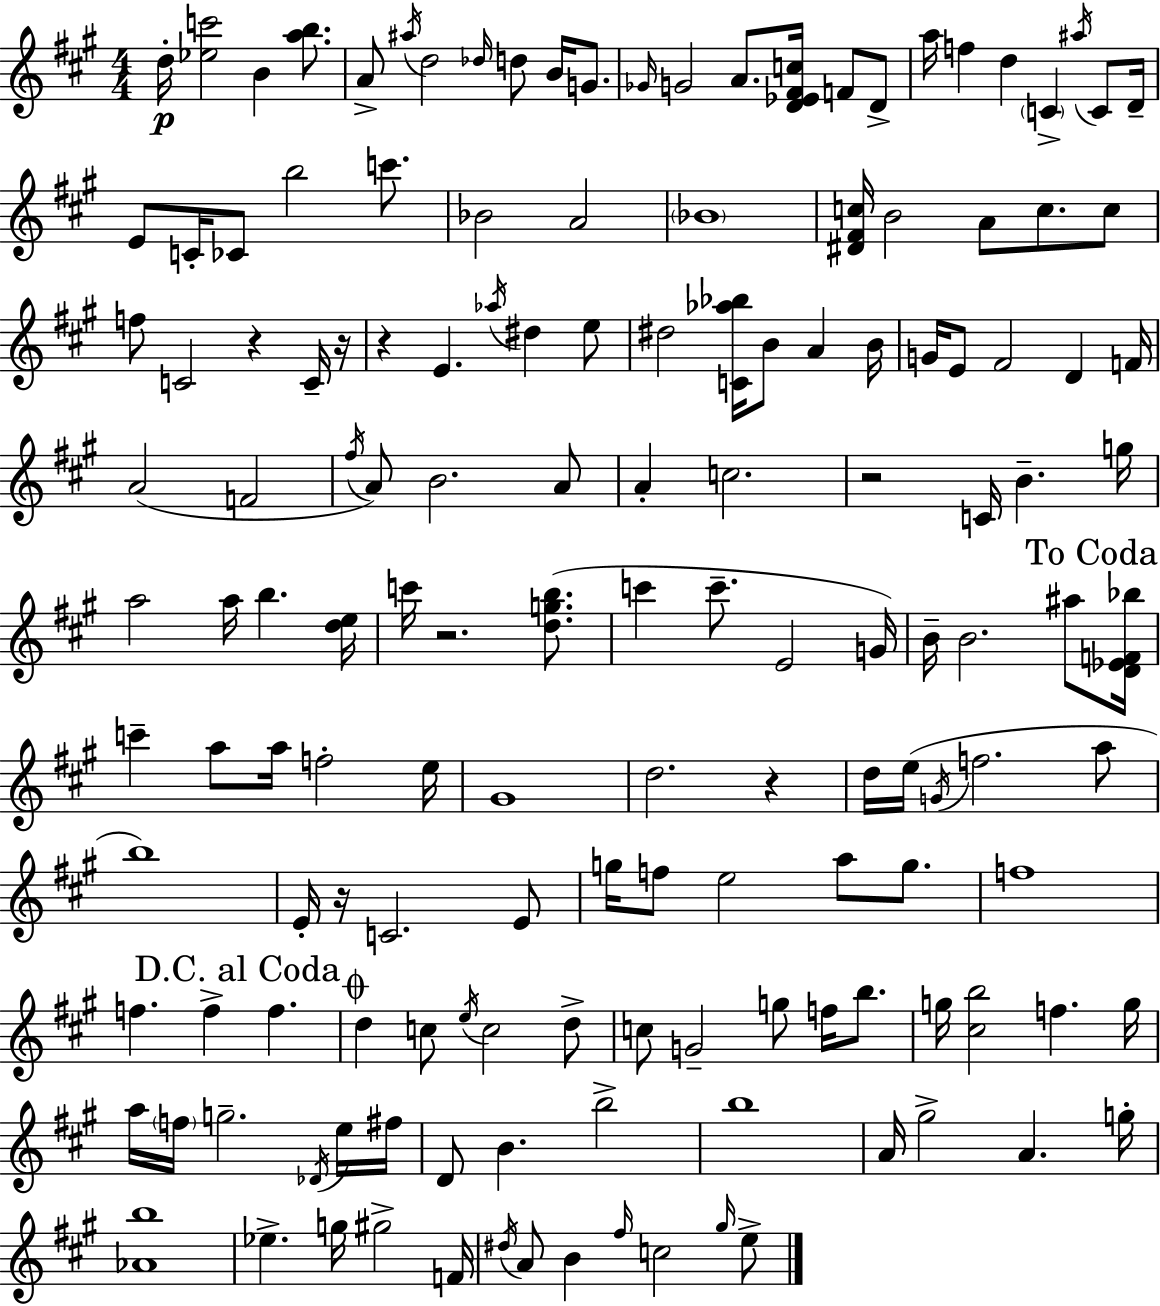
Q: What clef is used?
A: treble